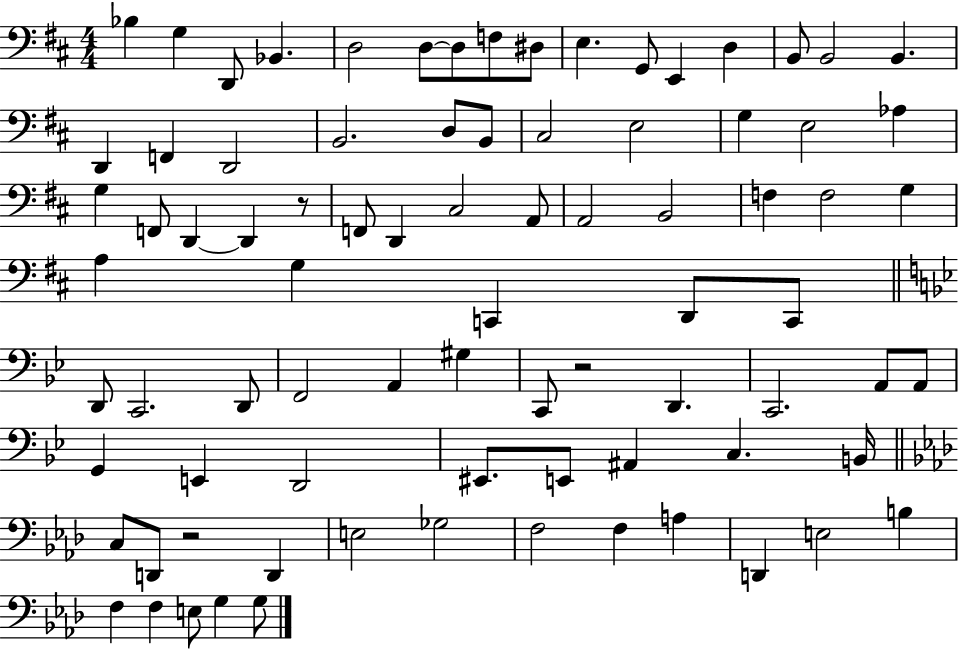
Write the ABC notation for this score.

X:1
T:
M:4/4
L:1/8
K:D clef=bass
_B,2 G,2 D,, _B,,3 | D,4 D,- D, =F, ^D, | E,3 G,, E,,2 D,2 | B,, B,,4 B,,3 |
D,,2 =F,,2 D,,4 | B,,6 D, B,, | C,4 E,4 | G,2 E,4 _A,2 |
G,2 =F,, D,,2- D,,2 z | =F,, D,,2 C,4 A,, | A,,4 B,,4 | =F,2 =F,4 G,2 |
A,2 G,2 =C,,2 D,, =C,, ||
K:Bb clef=bass
D,, C,,6 D,, | F,,4 A,,2 ^G,2 | C,, z4 D,,3 | C,,6 A,, A,, |
G,,2 =E,,2 D,,4 | ^E,,3/2 =E,, ^A,,2 C,3 =B,,/2 ||
K:Fm clef=bass
C, =D,, z4 =D,,2 | =E,4 _G,4 | F,4 F,2 =A,2 | =D,,2 =E,4 =B,2 |
F,2 F,2 =E, G,2 G, |]